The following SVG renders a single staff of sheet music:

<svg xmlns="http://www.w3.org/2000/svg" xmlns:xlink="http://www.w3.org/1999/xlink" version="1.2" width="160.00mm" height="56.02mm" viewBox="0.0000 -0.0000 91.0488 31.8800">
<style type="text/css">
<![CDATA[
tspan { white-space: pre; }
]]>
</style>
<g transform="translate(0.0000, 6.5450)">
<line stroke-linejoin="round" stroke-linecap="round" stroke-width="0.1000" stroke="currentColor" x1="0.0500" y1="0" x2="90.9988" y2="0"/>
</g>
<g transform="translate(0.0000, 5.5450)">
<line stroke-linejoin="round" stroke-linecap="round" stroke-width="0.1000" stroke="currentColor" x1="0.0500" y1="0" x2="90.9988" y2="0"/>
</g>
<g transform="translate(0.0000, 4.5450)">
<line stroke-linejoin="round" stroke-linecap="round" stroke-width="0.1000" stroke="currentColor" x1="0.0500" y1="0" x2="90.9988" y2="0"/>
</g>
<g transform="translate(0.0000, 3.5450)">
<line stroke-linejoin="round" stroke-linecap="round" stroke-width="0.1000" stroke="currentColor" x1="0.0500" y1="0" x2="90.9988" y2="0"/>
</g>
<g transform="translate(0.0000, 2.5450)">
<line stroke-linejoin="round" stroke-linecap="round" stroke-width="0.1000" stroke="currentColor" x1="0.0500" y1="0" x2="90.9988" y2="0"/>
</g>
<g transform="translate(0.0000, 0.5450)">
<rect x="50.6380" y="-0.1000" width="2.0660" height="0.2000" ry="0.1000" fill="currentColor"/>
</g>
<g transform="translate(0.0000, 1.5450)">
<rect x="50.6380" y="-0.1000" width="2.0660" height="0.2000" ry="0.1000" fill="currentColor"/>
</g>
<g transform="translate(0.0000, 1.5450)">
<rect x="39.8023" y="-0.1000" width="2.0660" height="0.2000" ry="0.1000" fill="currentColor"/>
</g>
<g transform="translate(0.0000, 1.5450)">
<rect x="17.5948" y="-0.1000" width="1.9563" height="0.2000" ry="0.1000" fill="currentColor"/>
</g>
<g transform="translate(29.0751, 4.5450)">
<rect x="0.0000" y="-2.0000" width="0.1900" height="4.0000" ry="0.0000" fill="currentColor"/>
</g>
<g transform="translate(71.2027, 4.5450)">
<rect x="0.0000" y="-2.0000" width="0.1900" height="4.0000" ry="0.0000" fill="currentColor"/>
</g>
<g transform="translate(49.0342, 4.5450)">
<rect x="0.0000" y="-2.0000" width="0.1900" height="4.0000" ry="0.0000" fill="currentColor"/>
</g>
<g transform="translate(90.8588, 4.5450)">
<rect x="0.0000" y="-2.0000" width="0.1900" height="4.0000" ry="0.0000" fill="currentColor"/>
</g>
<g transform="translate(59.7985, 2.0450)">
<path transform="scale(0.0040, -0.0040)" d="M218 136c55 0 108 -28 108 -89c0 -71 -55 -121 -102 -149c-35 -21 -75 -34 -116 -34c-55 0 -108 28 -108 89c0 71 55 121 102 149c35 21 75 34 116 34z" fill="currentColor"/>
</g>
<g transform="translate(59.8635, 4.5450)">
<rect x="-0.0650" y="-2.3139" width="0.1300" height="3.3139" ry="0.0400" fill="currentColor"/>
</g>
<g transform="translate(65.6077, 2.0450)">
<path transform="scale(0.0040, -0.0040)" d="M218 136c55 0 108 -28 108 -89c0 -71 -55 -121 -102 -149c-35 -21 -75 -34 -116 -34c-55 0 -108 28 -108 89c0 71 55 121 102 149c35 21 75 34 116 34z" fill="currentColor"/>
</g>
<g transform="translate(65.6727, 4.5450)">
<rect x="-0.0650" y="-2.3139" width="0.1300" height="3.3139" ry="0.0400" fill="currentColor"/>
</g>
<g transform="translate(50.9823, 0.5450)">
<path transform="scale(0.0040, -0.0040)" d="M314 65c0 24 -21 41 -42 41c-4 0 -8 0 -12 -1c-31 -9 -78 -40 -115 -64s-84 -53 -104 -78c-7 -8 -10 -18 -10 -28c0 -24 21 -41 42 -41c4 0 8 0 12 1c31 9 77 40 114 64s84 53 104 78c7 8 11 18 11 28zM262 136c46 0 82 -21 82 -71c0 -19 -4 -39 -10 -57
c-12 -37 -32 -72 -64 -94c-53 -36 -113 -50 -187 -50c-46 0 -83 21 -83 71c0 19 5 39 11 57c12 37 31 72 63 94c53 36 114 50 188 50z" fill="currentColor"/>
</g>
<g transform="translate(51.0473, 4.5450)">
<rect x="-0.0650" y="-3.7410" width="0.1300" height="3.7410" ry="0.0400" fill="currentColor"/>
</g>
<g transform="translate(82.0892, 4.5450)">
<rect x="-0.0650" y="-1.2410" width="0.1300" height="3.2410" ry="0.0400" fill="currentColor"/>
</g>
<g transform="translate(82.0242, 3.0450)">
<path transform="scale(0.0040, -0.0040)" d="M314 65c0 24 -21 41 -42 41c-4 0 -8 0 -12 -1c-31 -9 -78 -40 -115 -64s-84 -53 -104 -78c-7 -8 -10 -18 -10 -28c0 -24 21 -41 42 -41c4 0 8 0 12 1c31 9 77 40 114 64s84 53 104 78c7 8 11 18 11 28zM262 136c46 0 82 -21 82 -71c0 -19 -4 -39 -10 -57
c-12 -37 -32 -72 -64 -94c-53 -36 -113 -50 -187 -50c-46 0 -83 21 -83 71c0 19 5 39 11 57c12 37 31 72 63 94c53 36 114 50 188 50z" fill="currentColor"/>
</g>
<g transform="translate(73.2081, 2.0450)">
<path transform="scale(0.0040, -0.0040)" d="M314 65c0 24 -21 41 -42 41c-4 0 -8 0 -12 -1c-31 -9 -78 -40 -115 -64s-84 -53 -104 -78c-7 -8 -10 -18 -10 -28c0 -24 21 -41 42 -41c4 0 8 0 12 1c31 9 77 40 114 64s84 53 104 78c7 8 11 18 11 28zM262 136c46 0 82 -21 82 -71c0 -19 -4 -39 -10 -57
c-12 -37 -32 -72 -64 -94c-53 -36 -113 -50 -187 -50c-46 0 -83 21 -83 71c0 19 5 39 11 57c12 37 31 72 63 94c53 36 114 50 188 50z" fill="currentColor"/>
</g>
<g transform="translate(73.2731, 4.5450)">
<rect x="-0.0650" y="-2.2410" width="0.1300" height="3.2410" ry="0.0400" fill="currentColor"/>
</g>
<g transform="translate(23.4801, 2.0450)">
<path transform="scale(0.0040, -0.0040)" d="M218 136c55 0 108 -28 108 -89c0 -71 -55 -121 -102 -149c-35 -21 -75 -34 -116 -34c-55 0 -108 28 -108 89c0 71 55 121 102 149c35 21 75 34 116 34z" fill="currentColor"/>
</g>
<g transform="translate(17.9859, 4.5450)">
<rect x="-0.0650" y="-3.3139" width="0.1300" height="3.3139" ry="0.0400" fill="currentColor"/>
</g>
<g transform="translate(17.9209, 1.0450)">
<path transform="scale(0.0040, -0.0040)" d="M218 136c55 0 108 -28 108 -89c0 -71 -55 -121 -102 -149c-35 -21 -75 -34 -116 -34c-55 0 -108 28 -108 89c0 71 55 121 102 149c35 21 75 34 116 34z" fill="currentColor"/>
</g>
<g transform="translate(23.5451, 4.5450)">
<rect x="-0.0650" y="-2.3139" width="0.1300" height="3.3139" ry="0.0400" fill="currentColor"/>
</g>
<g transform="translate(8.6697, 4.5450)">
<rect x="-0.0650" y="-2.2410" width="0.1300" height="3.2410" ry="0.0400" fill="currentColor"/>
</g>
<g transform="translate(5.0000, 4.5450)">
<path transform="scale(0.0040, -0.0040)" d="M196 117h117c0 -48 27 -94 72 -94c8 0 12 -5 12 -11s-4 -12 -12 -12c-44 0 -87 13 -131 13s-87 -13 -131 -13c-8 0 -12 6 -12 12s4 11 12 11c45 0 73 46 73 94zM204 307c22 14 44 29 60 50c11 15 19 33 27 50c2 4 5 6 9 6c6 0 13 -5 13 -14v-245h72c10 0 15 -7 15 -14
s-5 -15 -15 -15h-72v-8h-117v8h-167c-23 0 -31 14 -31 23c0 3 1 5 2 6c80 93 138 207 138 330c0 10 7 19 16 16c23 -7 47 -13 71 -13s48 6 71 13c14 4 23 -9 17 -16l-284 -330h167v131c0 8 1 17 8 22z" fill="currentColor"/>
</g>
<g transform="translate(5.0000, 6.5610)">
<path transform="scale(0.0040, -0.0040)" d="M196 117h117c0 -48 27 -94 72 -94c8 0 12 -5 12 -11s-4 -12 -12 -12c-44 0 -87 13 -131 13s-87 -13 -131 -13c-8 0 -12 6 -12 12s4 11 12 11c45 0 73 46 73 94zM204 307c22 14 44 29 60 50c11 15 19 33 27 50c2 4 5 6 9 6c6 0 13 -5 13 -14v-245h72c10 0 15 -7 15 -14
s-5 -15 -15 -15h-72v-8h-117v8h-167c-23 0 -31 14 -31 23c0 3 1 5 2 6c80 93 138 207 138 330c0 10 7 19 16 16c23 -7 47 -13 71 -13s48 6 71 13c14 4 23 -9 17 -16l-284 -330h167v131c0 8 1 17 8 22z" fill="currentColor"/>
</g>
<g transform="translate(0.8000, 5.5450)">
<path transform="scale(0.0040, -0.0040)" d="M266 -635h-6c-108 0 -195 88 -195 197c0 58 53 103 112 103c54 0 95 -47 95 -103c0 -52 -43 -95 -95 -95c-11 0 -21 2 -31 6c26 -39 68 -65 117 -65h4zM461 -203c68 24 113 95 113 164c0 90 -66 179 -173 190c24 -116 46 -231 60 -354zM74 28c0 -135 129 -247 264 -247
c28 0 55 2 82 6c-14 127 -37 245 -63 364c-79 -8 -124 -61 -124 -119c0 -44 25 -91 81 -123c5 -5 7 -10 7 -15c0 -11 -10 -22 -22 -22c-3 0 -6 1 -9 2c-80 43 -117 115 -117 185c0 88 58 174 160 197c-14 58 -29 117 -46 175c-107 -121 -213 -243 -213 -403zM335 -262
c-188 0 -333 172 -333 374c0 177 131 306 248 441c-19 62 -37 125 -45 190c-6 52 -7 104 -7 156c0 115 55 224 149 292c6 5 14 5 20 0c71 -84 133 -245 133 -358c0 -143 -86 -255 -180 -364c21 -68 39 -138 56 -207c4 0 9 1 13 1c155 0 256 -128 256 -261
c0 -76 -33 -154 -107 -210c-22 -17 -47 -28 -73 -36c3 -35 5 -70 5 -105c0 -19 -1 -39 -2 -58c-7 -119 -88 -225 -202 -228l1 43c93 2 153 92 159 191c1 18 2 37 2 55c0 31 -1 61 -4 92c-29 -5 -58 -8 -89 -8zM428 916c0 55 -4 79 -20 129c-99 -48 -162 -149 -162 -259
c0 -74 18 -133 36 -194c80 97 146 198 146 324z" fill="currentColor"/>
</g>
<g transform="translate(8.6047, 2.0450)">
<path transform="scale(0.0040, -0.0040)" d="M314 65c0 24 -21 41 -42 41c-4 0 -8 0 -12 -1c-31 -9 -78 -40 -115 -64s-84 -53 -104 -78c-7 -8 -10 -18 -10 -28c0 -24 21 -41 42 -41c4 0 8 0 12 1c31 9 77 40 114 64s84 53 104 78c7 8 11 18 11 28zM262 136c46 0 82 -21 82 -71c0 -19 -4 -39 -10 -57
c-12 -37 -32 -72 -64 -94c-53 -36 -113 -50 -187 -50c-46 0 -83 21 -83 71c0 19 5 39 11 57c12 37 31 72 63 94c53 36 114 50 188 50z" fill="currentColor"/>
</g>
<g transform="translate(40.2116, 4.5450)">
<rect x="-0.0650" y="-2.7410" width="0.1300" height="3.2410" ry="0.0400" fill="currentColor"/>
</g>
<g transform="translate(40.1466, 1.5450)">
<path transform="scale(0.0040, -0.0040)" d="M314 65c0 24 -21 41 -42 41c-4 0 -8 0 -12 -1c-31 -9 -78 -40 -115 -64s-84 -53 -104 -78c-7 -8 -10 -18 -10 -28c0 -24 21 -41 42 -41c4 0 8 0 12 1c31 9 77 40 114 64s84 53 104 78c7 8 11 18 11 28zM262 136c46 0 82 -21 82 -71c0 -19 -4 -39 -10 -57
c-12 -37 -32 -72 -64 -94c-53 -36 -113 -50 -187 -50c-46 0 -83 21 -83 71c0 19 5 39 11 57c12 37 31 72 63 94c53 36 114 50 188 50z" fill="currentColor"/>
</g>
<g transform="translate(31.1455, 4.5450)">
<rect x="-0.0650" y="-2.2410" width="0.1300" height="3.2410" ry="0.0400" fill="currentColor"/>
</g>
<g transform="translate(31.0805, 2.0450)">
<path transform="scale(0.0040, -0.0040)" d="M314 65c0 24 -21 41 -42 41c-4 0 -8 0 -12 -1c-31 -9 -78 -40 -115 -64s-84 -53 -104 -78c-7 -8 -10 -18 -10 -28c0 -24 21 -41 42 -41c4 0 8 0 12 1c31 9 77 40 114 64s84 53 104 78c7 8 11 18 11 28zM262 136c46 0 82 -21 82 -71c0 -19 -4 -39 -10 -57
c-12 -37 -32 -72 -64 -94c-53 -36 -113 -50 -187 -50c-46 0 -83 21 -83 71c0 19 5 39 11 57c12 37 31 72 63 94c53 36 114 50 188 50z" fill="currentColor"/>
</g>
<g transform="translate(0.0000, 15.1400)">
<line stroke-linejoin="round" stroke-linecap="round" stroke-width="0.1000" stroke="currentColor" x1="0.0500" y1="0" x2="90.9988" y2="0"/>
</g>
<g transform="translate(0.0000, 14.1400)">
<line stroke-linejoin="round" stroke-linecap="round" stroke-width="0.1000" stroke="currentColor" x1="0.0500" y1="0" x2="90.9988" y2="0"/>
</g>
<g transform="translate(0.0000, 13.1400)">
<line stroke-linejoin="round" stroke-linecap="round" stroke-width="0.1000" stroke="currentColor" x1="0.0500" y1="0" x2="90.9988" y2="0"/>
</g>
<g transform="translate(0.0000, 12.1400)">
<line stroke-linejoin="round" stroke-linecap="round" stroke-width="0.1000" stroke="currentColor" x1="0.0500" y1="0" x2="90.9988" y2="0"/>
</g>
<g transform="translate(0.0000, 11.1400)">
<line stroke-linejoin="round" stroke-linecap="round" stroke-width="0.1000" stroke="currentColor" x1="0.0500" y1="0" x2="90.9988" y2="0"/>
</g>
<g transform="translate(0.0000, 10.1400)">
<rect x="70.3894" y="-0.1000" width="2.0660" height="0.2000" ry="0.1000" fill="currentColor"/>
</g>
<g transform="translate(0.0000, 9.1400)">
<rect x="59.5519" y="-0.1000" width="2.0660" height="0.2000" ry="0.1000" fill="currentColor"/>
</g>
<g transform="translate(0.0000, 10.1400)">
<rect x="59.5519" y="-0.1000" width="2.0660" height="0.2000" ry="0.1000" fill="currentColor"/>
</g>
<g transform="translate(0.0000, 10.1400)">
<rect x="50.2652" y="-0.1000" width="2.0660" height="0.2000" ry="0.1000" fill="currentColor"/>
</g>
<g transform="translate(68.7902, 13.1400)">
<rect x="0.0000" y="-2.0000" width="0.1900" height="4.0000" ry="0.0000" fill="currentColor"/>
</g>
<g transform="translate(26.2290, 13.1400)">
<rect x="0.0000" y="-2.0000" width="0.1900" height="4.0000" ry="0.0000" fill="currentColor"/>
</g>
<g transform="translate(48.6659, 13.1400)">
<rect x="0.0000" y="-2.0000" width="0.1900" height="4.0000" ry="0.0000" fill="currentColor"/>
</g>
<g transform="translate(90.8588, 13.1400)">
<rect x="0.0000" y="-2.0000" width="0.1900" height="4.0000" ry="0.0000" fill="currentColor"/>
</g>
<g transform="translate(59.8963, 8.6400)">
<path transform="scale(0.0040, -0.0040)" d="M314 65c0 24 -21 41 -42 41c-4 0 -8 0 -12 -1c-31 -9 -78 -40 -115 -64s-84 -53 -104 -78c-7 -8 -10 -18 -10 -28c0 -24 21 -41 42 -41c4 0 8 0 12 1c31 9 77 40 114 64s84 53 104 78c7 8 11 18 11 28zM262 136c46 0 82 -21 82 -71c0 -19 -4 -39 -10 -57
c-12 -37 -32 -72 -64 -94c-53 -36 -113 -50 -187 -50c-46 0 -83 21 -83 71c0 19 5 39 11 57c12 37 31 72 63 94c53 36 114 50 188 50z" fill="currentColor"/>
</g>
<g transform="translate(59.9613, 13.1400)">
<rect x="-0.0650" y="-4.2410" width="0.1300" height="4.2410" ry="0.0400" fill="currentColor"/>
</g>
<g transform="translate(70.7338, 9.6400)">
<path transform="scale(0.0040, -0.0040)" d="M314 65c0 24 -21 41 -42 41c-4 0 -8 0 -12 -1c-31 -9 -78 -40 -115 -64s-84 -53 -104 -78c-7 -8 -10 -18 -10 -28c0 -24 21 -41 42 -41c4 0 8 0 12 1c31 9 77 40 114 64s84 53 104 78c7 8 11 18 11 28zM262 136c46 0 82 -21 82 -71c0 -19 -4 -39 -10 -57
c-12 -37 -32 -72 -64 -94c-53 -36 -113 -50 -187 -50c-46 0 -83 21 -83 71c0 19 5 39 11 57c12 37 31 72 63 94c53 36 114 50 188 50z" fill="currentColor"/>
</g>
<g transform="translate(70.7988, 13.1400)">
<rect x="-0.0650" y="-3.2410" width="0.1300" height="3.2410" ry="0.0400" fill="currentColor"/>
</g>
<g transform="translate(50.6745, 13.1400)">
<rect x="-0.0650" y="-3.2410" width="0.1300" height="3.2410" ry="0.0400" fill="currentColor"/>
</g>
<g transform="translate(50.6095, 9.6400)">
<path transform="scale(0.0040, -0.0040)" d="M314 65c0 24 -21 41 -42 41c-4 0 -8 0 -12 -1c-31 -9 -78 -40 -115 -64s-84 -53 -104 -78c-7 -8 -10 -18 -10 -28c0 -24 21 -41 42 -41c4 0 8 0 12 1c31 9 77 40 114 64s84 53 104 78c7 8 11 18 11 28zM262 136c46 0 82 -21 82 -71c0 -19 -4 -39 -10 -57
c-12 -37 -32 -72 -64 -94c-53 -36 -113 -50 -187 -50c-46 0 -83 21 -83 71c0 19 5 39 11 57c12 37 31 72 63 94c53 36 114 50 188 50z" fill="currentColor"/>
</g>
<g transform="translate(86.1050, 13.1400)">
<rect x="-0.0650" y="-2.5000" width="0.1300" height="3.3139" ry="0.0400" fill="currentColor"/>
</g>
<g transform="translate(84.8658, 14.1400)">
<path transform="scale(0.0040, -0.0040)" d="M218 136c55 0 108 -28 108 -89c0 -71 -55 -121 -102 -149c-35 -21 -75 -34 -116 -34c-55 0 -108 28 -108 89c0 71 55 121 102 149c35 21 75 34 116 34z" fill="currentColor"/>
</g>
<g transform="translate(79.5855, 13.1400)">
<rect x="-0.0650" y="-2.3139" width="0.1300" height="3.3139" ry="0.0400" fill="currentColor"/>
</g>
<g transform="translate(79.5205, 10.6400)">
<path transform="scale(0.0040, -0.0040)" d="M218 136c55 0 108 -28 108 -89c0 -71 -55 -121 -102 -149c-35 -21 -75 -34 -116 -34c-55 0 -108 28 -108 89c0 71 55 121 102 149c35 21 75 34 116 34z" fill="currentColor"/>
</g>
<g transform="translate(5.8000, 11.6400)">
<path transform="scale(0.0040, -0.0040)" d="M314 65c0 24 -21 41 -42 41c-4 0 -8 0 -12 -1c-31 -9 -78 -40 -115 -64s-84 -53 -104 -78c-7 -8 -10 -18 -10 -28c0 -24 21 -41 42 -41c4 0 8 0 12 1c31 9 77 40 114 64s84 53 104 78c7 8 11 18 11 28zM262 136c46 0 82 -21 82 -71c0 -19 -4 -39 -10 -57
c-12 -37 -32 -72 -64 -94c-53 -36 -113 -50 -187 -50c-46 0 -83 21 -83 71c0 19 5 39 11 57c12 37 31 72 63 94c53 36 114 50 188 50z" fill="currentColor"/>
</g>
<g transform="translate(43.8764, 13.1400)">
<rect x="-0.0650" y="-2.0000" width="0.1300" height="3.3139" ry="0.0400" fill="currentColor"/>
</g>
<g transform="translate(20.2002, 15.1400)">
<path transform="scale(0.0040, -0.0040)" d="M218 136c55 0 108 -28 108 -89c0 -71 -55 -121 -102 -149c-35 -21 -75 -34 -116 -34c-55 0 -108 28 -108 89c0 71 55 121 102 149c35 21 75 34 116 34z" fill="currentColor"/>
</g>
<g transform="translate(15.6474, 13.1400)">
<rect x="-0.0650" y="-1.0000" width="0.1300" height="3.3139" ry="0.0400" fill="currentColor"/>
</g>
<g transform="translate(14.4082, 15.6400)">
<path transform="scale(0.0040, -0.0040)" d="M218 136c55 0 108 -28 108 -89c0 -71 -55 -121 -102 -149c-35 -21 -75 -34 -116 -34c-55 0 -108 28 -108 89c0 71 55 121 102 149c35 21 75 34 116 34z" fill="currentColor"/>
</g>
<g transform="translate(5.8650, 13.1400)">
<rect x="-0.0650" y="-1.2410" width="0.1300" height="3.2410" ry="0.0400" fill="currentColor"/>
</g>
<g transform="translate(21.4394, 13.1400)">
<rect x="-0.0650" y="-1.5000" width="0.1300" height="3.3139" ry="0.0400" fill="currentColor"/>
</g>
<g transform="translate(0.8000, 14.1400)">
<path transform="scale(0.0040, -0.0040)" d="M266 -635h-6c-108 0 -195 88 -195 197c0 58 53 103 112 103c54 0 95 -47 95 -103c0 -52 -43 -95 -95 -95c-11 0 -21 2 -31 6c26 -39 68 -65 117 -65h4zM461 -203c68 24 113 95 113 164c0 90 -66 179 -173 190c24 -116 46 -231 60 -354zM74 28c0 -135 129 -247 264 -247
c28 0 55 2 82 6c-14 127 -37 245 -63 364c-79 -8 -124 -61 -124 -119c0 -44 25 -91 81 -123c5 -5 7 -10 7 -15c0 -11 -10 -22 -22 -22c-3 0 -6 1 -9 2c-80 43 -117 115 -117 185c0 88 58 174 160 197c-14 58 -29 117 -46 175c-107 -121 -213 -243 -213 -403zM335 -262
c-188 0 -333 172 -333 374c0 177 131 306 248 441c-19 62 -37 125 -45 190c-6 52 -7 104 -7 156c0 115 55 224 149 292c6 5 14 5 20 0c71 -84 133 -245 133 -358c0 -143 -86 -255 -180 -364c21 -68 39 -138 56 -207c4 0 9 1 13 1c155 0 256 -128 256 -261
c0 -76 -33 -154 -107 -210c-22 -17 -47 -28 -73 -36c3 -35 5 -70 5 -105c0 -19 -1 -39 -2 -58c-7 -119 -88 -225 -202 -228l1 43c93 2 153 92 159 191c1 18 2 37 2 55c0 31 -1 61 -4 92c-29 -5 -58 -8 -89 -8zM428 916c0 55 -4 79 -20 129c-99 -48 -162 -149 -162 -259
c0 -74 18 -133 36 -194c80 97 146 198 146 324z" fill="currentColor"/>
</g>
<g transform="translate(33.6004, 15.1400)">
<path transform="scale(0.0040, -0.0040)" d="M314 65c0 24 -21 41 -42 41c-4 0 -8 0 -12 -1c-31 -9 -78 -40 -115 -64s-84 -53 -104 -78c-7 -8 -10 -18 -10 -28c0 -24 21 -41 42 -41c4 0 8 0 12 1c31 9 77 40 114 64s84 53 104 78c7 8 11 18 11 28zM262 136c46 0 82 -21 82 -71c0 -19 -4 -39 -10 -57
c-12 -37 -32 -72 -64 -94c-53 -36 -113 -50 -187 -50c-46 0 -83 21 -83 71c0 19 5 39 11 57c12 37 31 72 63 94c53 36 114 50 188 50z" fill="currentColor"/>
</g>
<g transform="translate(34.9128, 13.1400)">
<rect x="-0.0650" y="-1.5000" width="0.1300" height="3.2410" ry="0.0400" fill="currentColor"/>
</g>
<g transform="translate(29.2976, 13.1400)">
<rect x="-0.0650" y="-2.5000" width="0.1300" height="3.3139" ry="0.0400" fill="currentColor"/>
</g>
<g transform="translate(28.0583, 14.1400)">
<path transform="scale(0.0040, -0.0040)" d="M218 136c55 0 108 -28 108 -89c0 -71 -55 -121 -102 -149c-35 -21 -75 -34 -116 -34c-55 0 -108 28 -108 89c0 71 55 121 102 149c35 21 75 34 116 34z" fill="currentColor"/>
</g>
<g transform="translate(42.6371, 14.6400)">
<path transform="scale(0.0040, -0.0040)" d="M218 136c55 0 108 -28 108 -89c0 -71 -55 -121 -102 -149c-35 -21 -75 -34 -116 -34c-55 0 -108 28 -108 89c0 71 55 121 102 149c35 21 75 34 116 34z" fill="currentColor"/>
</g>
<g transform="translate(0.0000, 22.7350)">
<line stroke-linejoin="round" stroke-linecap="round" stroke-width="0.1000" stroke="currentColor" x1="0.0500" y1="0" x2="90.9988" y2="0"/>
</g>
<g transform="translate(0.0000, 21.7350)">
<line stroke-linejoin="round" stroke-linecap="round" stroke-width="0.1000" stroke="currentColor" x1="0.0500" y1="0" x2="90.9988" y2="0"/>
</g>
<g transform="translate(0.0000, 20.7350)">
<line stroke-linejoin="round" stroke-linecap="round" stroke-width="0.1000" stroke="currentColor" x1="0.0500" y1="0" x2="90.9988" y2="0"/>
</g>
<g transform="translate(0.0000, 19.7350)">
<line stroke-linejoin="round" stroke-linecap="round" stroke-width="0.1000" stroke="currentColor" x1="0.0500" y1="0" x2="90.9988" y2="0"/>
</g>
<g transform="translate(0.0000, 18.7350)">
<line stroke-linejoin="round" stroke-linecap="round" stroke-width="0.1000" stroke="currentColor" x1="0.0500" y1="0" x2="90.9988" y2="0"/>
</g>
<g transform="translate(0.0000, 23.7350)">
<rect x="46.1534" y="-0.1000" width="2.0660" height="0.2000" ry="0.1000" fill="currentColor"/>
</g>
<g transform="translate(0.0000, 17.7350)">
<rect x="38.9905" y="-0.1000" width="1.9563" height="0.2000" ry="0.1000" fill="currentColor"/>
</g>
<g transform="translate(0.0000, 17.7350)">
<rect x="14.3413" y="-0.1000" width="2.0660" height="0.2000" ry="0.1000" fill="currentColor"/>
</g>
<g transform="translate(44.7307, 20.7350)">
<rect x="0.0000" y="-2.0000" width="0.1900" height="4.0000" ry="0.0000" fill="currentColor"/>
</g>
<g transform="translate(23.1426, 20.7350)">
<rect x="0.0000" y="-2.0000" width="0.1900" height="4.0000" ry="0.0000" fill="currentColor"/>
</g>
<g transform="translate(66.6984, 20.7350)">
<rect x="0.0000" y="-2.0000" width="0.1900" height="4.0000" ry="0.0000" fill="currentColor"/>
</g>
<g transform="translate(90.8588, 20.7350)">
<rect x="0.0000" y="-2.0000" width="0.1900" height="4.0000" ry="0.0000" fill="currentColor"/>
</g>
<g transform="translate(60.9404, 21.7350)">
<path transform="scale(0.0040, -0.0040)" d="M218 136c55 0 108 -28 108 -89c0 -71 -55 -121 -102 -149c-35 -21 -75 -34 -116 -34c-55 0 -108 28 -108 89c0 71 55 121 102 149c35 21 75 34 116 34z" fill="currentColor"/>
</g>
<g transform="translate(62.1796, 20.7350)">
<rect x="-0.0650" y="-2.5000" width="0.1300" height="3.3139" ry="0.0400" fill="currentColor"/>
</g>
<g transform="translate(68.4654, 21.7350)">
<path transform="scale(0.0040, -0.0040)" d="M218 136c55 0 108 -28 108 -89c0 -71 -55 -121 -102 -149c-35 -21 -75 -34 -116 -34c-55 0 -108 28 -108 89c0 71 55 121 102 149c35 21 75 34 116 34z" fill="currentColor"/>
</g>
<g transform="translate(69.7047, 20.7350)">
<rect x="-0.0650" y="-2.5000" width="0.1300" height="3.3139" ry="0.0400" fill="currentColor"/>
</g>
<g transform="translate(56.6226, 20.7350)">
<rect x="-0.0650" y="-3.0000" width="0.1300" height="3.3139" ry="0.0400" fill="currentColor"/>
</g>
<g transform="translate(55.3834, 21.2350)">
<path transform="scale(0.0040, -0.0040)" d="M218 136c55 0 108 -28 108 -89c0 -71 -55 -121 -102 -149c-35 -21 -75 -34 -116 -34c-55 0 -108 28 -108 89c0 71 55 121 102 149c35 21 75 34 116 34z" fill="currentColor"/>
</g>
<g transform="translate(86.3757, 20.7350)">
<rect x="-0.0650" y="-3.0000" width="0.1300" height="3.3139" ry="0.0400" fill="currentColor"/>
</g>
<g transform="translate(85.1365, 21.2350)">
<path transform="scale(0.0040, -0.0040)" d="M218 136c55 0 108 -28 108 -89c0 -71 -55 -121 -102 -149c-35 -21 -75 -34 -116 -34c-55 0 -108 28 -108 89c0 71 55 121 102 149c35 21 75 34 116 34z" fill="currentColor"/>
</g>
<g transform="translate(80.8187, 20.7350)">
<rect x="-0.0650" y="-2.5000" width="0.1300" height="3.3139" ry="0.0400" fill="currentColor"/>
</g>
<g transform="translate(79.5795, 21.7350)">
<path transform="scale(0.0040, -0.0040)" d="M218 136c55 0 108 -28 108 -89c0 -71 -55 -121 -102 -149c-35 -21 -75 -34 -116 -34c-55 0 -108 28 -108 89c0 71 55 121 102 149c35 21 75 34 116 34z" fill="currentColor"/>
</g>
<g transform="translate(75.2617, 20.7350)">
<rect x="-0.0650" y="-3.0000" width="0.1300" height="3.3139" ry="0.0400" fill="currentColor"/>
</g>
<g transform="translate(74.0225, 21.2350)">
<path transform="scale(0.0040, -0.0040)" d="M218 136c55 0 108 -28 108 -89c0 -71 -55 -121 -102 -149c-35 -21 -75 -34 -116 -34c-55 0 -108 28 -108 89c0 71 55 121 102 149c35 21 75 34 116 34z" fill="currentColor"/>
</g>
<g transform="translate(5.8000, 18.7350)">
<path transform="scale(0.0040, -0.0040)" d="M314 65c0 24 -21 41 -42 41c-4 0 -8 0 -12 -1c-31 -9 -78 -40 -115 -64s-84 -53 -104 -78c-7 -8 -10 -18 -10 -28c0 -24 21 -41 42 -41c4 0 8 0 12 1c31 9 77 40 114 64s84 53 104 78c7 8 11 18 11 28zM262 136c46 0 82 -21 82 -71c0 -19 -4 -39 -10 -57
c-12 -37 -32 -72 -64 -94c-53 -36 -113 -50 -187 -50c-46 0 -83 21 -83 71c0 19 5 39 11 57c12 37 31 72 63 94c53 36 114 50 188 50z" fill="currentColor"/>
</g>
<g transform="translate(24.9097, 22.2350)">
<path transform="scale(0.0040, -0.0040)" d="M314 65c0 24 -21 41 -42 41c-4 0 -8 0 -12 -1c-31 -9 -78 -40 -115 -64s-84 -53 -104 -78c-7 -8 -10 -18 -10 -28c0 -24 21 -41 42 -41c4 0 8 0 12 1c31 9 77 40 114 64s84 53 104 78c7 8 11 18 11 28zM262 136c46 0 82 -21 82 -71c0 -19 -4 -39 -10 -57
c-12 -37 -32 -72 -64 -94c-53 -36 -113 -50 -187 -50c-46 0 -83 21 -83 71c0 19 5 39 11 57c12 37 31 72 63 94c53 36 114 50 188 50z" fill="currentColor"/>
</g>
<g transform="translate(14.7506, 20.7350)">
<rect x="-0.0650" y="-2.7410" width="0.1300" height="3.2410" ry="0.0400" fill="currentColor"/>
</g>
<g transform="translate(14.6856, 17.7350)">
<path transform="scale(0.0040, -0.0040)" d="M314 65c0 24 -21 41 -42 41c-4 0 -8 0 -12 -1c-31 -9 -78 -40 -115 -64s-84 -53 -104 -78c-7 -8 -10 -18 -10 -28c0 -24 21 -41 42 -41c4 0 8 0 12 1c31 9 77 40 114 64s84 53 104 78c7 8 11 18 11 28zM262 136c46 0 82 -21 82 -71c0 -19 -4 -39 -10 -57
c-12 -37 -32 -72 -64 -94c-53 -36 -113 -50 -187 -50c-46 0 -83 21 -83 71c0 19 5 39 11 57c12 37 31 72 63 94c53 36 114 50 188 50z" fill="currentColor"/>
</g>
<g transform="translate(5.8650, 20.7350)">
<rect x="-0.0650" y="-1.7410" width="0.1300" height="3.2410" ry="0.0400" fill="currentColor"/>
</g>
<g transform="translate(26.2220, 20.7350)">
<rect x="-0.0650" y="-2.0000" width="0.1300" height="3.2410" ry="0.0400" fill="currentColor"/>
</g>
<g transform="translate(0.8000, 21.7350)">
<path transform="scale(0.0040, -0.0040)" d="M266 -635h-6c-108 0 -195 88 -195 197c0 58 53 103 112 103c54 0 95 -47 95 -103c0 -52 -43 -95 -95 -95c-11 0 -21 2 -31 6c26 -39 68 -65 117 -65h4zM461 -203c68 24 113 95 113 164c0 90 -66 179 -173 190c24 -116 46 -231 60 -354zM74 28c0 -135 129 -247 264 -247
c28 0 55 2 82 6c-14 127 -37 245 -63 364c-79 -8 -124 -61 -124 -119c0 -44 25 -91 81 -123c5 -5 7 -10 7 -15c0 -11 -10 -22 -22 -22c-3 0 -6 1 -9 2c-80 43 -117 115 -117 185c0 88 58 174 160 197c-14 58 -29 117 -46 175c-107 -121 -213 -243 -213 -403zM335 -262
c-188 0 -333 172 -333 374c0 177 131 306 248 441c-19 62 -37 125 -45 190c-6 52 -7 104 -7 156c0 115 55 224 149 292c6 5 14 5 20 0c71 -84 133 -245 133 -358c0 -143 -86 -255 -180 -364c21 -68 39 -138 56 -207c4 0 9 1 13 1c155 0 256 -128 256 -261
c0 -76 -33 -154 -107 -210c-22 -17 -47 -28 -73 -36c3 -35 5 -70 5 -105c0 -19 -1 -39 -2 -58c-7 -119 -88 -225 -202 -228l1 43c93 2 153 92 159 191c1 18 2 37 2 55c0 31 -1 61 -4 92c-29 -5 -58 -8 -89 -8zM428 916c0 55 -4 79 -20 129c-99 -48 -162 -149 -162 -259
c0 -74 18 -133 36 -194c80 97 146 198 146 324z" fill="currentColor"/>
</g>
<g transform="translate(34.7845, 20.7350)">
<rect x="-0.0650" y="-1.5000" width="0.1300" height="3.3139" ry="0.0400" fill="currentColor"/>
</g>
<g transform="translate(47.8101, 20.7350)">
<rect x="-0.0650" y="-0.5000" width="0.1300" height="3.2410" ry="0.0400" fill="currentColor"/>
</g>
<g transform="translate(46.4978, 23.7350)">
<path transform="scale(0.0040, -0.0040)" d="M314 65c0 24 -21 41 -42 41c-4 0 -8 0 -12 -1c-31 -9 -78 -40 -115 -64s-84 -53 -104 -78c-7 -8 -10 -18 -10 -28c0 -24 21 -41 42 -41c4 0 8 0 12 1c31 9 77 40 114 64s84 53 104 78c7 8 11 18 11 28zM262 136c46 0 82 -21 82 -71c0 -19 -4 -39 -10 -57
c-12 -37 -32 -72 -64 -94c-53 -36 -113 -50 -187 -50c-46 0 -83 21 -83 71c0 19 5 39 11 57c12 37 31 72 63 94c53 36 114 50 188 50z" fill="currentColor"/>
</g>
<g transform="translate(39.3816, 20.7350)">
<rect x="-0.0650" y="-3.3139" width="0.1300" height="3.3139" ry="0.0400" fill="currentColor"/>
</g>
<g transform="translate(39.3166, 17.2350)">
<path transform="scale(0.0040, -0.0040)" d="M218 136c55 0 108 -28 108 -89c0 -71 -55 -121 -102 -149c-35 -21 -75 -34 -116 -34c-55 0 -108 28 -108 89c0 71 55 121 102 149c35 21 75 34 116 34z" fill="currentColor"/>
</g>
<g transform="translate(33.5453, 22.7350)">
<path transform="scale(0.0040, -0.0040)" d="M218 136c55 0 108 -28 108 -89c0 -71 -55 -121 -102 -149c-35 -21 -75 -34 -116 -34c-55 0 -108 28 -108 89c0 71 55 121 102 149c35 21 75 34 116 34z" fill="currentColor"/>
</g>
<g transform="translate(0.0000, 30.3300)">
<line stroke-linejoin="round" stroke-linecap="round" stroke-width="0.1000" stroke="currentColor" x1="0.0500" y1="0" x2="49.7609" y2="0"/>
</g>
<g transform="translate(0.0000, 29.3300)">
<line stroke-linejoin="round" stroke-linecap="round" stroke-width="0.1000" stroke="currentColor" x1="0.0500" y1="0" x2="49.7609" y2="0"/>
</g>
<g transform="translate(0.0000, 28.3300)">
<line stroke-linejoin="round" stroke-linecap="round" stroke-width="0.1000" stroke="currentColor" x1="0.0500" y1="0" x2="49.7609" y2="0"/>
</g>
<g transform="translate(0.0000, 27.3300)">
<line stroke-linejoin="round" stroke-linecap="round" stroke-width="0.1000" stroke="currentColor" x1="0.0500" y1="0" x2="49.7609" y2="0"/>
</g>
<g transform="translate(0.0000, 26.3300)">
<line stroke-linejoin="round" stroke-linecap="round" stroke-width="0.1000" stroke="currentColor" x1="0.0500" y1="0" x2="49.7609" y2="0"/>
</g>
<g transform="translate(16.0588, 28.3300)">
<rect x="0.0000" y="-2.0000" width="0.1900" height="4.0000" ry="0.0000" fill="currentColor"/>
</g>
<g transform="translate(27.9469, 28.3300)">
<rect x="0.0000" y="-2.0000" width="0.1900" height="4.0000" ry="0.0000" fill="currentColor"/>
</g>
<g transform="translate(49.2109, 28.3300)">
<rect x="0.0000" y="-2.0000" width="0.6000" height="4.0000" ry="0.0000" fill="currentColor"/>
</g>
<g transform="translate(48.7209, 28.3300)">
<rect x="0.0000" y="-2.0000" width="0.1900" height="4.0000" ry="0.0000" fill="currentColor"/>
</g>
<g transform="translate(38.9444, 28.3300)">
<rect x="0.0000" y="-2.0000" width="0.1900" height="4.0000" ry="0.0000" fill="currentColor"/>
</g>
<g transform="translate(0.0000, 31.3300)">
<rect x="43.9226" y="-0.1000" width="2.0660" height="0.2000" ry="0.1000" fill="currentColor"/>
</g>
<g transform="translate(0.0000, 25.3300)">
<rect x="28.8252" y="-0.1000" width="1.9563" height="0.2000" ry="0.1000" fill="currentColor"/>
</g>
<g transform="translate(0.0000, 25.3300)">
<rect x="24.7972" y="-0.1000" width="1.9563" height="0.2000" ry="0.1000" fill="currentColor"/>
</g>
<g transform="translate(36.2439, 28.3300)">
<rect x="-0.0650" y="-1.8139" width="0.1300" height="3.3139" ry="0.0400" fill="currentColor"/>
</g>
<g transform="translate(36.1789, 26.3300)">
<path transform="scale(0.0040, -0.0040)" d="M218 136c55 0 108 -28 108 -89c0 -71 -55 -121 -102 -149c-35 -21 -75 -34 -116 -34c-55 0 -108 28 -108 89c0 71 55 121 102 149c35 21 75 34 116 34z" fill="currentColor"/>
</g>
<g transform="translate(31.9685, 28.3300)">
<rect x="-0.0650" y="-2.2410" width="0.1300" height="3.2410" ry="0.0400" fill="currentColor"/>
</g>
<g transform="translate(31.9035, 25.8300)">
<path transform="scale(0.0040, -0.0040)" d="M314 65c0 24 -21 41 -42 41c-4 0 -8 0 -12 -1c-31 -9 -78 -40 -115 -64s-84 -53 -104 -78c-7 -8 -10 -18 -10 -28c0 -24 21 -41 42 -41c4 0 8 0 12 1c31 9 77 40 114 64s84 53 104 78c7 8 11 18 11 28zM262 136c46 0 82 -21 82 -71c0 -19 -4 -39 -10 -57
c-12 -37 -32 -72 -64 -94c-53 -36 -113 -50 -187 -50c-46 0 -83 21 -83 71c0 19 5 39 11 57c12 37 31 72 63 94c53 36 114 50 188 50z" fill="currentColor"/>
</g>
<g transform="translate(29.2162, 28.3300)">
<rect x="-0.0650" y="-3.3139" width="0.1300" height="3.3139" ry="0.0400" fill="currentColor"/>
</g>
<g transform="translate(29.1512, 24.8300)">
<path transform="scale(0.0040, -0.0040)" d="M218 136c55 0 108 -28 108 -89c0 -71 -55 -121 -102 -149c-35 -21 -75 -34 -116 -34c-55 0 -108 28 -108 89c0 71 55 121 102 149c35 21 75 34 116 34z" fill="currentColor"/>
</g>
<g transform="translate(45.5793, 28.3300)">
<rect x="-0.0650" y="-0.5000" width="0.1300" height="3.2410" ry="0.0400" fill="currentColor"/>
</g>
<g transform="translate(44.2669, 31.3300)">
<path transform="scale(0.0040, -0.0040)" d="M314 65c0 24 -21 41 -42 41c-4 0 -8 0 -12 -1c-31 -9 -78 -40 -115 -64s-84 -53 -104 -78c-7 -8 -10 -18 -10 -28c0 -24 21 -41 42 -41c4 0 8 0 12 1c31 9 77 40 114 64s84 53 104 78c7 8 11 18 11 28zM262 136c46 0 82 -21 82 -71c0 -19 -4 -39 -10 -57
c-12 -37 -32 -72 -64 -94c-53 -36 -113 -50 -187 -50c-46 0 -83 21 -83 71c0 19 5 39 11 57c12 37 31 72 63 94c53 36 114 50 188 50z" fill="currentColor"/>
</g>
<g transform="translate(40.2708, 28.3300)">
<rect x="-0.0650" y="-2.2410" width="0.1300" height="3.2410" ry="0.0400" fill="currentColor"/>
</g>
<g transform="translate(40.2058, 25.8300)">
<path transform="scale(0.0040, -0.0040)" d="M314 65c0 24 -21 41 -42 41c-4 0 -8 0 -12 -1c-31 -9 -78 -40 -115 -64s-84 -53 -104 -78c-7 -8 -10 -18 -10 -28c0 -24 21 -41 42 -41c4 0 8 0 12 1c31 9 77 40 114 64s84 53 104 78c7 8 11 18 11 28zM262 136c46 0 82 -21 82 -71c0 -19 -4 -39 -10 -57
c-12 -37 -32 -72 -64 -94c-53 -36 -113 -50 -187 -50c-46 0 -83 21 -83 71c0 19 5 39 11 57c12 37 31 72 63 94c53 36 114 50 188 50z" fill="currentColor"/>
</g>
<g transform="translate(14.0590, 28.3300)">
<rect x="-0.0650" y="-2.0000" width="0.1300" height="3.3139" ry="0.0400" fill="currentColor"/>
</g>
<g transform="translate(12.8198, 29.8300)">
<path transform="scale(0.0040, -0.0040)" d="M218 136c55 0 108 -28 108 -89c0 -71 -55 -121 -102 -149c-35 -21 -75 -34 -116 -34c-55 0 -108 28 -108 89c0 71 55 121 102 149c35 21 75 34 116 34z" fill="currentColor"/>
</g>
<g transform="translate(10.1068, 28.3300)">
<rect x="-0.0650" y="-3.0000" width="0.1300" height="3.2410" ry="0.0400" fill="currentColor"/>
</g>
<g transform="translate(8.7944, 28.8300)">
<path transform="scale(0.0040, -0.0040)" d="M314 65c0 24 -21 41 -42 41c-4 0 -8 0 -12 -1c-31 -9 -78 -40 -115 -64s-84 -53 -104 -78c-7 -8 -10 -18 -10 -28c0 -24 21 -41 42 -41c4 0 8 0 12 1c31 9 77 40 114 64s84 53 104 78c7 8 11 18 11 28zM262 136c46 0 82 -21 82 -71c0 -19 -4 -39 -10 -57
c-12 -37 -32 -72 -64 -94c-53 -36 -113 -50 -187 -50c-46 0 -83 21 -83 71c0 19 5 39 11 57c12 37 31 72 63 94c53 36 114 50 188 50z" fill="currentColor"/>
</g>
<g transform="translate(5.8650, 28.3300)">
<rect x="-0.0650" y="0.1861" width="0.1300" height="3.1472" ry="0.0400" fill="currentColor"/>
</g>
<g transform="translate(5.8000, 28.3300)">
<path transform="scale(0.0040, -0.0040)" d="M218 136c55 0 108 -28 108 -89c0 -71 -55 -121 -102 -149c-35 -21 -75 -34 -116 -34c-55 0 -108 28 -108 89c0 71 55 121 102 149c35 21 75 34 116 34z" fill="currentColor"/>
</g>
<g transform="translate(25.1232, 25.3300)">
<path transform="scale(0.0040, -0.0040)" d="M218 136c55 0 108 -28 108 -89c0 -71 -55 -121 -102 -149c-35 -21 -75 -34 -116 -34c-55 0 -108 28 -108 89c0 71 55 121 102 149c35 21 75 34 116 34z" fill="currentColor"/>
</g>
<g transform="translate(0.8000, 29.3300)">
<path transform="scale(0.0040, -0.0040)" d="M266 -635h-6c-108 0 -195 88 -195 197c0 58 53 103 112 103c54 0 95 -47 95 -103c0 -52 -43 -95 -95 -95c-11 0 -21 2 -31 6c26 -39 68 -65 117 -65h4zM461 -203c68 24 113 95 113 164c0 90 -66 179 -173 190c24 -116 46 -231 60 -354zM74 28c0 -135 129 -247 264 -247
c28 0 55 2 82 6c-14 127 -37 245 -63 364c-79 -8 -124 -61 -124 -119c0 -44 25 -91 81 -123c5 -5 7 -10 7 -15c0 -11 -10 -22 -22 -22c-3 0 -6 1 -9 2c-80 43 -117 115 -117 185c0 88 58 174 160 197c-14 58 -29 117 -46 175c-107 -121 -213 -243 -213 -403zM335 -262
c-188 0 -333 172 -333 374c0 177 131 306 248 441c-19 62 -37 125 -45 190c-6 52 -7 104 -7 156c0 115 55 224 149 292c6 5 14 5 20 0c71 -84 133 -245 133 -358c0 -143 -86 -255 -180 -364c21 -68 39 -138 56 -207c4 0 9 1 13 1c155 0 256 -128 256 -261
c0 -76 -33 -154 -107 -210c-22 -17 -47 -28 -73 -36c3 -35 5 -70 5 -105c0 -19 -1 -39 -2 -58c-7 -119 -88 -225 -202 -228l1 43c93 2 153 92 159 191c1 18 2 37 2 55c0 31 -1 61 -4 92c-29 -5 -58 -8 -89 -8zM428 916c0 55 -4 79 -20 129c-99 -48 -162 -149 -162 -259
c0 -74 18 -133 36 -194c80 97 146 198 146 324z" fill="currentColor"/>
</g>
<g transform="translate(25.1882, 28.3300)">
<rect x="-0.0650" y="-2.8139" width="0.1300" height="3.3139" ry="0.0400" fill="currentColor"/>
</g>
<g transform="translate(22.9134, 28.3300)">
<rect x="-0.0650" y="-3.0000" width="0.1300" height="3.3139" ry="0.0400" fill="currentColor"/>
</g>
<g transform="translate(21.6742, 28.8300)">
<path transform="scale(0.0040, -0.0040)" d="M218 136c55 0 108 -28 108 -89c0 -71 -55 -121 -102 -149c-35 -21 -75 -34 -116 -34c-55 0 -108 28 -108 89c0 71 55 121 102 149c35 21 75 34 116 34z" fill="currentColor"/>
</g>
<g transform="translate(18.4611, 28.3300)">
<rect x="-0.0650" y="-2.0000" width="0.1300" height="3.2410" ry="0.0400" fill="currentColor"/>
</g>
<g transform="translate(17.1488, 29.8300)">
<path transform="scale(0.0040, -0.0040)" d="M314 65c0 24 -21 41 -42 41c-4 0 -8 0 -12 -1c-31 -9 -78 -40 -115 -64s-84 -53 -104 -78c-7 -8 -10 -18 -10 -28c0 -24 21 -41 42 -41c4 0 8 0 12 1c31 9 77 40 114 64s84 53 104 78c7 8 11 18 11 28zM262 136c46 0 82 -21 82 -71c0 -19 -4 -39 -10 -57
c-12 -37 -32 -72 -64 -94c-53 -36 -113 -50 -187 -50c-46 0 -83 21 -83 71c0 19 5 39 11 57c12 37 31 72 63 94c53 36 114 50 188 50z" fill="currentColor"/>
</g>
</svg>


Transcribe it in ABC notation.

X:1
T:
M:4/4
L:1/8
K:C
g4 b2 g2 | g4 a4 | c'4 g2 g2 | g4 e4 |
e4 D2 E2 | G2 E4 F2 | b4 d'4 | b4 g2 G2 |
f4 a4 | F4 E2 b2 | C4 A2 G2 | G2 A2 G2 A2 |
B2 A4 F2 | F4 A2 a2 | b2 g4 f2 | g4 C4 |]